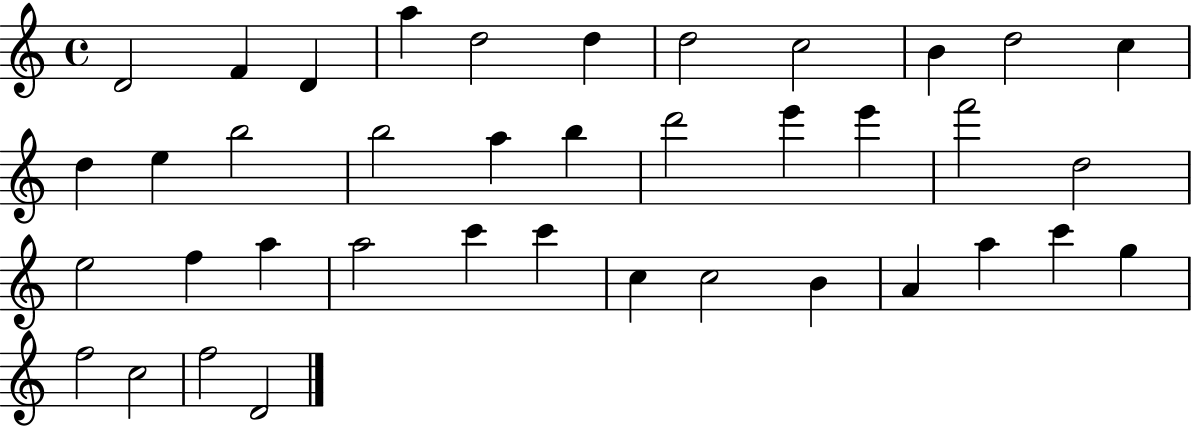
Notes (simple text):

D4/h F4/q D4/q A5/q D5/h D5/q D5/h C5/h B4/q D5/h C5/q D5/q E5/q B5/h B5/h A5/q B5/q D6/h E6/q E6/q F6/h D5/h E5/h F5/q A5/q A5/h C6/q C6/q C5/q C5/h B4/q A4/q A5/q C6/q G5/q F5/h C5/h F5/h D4/h